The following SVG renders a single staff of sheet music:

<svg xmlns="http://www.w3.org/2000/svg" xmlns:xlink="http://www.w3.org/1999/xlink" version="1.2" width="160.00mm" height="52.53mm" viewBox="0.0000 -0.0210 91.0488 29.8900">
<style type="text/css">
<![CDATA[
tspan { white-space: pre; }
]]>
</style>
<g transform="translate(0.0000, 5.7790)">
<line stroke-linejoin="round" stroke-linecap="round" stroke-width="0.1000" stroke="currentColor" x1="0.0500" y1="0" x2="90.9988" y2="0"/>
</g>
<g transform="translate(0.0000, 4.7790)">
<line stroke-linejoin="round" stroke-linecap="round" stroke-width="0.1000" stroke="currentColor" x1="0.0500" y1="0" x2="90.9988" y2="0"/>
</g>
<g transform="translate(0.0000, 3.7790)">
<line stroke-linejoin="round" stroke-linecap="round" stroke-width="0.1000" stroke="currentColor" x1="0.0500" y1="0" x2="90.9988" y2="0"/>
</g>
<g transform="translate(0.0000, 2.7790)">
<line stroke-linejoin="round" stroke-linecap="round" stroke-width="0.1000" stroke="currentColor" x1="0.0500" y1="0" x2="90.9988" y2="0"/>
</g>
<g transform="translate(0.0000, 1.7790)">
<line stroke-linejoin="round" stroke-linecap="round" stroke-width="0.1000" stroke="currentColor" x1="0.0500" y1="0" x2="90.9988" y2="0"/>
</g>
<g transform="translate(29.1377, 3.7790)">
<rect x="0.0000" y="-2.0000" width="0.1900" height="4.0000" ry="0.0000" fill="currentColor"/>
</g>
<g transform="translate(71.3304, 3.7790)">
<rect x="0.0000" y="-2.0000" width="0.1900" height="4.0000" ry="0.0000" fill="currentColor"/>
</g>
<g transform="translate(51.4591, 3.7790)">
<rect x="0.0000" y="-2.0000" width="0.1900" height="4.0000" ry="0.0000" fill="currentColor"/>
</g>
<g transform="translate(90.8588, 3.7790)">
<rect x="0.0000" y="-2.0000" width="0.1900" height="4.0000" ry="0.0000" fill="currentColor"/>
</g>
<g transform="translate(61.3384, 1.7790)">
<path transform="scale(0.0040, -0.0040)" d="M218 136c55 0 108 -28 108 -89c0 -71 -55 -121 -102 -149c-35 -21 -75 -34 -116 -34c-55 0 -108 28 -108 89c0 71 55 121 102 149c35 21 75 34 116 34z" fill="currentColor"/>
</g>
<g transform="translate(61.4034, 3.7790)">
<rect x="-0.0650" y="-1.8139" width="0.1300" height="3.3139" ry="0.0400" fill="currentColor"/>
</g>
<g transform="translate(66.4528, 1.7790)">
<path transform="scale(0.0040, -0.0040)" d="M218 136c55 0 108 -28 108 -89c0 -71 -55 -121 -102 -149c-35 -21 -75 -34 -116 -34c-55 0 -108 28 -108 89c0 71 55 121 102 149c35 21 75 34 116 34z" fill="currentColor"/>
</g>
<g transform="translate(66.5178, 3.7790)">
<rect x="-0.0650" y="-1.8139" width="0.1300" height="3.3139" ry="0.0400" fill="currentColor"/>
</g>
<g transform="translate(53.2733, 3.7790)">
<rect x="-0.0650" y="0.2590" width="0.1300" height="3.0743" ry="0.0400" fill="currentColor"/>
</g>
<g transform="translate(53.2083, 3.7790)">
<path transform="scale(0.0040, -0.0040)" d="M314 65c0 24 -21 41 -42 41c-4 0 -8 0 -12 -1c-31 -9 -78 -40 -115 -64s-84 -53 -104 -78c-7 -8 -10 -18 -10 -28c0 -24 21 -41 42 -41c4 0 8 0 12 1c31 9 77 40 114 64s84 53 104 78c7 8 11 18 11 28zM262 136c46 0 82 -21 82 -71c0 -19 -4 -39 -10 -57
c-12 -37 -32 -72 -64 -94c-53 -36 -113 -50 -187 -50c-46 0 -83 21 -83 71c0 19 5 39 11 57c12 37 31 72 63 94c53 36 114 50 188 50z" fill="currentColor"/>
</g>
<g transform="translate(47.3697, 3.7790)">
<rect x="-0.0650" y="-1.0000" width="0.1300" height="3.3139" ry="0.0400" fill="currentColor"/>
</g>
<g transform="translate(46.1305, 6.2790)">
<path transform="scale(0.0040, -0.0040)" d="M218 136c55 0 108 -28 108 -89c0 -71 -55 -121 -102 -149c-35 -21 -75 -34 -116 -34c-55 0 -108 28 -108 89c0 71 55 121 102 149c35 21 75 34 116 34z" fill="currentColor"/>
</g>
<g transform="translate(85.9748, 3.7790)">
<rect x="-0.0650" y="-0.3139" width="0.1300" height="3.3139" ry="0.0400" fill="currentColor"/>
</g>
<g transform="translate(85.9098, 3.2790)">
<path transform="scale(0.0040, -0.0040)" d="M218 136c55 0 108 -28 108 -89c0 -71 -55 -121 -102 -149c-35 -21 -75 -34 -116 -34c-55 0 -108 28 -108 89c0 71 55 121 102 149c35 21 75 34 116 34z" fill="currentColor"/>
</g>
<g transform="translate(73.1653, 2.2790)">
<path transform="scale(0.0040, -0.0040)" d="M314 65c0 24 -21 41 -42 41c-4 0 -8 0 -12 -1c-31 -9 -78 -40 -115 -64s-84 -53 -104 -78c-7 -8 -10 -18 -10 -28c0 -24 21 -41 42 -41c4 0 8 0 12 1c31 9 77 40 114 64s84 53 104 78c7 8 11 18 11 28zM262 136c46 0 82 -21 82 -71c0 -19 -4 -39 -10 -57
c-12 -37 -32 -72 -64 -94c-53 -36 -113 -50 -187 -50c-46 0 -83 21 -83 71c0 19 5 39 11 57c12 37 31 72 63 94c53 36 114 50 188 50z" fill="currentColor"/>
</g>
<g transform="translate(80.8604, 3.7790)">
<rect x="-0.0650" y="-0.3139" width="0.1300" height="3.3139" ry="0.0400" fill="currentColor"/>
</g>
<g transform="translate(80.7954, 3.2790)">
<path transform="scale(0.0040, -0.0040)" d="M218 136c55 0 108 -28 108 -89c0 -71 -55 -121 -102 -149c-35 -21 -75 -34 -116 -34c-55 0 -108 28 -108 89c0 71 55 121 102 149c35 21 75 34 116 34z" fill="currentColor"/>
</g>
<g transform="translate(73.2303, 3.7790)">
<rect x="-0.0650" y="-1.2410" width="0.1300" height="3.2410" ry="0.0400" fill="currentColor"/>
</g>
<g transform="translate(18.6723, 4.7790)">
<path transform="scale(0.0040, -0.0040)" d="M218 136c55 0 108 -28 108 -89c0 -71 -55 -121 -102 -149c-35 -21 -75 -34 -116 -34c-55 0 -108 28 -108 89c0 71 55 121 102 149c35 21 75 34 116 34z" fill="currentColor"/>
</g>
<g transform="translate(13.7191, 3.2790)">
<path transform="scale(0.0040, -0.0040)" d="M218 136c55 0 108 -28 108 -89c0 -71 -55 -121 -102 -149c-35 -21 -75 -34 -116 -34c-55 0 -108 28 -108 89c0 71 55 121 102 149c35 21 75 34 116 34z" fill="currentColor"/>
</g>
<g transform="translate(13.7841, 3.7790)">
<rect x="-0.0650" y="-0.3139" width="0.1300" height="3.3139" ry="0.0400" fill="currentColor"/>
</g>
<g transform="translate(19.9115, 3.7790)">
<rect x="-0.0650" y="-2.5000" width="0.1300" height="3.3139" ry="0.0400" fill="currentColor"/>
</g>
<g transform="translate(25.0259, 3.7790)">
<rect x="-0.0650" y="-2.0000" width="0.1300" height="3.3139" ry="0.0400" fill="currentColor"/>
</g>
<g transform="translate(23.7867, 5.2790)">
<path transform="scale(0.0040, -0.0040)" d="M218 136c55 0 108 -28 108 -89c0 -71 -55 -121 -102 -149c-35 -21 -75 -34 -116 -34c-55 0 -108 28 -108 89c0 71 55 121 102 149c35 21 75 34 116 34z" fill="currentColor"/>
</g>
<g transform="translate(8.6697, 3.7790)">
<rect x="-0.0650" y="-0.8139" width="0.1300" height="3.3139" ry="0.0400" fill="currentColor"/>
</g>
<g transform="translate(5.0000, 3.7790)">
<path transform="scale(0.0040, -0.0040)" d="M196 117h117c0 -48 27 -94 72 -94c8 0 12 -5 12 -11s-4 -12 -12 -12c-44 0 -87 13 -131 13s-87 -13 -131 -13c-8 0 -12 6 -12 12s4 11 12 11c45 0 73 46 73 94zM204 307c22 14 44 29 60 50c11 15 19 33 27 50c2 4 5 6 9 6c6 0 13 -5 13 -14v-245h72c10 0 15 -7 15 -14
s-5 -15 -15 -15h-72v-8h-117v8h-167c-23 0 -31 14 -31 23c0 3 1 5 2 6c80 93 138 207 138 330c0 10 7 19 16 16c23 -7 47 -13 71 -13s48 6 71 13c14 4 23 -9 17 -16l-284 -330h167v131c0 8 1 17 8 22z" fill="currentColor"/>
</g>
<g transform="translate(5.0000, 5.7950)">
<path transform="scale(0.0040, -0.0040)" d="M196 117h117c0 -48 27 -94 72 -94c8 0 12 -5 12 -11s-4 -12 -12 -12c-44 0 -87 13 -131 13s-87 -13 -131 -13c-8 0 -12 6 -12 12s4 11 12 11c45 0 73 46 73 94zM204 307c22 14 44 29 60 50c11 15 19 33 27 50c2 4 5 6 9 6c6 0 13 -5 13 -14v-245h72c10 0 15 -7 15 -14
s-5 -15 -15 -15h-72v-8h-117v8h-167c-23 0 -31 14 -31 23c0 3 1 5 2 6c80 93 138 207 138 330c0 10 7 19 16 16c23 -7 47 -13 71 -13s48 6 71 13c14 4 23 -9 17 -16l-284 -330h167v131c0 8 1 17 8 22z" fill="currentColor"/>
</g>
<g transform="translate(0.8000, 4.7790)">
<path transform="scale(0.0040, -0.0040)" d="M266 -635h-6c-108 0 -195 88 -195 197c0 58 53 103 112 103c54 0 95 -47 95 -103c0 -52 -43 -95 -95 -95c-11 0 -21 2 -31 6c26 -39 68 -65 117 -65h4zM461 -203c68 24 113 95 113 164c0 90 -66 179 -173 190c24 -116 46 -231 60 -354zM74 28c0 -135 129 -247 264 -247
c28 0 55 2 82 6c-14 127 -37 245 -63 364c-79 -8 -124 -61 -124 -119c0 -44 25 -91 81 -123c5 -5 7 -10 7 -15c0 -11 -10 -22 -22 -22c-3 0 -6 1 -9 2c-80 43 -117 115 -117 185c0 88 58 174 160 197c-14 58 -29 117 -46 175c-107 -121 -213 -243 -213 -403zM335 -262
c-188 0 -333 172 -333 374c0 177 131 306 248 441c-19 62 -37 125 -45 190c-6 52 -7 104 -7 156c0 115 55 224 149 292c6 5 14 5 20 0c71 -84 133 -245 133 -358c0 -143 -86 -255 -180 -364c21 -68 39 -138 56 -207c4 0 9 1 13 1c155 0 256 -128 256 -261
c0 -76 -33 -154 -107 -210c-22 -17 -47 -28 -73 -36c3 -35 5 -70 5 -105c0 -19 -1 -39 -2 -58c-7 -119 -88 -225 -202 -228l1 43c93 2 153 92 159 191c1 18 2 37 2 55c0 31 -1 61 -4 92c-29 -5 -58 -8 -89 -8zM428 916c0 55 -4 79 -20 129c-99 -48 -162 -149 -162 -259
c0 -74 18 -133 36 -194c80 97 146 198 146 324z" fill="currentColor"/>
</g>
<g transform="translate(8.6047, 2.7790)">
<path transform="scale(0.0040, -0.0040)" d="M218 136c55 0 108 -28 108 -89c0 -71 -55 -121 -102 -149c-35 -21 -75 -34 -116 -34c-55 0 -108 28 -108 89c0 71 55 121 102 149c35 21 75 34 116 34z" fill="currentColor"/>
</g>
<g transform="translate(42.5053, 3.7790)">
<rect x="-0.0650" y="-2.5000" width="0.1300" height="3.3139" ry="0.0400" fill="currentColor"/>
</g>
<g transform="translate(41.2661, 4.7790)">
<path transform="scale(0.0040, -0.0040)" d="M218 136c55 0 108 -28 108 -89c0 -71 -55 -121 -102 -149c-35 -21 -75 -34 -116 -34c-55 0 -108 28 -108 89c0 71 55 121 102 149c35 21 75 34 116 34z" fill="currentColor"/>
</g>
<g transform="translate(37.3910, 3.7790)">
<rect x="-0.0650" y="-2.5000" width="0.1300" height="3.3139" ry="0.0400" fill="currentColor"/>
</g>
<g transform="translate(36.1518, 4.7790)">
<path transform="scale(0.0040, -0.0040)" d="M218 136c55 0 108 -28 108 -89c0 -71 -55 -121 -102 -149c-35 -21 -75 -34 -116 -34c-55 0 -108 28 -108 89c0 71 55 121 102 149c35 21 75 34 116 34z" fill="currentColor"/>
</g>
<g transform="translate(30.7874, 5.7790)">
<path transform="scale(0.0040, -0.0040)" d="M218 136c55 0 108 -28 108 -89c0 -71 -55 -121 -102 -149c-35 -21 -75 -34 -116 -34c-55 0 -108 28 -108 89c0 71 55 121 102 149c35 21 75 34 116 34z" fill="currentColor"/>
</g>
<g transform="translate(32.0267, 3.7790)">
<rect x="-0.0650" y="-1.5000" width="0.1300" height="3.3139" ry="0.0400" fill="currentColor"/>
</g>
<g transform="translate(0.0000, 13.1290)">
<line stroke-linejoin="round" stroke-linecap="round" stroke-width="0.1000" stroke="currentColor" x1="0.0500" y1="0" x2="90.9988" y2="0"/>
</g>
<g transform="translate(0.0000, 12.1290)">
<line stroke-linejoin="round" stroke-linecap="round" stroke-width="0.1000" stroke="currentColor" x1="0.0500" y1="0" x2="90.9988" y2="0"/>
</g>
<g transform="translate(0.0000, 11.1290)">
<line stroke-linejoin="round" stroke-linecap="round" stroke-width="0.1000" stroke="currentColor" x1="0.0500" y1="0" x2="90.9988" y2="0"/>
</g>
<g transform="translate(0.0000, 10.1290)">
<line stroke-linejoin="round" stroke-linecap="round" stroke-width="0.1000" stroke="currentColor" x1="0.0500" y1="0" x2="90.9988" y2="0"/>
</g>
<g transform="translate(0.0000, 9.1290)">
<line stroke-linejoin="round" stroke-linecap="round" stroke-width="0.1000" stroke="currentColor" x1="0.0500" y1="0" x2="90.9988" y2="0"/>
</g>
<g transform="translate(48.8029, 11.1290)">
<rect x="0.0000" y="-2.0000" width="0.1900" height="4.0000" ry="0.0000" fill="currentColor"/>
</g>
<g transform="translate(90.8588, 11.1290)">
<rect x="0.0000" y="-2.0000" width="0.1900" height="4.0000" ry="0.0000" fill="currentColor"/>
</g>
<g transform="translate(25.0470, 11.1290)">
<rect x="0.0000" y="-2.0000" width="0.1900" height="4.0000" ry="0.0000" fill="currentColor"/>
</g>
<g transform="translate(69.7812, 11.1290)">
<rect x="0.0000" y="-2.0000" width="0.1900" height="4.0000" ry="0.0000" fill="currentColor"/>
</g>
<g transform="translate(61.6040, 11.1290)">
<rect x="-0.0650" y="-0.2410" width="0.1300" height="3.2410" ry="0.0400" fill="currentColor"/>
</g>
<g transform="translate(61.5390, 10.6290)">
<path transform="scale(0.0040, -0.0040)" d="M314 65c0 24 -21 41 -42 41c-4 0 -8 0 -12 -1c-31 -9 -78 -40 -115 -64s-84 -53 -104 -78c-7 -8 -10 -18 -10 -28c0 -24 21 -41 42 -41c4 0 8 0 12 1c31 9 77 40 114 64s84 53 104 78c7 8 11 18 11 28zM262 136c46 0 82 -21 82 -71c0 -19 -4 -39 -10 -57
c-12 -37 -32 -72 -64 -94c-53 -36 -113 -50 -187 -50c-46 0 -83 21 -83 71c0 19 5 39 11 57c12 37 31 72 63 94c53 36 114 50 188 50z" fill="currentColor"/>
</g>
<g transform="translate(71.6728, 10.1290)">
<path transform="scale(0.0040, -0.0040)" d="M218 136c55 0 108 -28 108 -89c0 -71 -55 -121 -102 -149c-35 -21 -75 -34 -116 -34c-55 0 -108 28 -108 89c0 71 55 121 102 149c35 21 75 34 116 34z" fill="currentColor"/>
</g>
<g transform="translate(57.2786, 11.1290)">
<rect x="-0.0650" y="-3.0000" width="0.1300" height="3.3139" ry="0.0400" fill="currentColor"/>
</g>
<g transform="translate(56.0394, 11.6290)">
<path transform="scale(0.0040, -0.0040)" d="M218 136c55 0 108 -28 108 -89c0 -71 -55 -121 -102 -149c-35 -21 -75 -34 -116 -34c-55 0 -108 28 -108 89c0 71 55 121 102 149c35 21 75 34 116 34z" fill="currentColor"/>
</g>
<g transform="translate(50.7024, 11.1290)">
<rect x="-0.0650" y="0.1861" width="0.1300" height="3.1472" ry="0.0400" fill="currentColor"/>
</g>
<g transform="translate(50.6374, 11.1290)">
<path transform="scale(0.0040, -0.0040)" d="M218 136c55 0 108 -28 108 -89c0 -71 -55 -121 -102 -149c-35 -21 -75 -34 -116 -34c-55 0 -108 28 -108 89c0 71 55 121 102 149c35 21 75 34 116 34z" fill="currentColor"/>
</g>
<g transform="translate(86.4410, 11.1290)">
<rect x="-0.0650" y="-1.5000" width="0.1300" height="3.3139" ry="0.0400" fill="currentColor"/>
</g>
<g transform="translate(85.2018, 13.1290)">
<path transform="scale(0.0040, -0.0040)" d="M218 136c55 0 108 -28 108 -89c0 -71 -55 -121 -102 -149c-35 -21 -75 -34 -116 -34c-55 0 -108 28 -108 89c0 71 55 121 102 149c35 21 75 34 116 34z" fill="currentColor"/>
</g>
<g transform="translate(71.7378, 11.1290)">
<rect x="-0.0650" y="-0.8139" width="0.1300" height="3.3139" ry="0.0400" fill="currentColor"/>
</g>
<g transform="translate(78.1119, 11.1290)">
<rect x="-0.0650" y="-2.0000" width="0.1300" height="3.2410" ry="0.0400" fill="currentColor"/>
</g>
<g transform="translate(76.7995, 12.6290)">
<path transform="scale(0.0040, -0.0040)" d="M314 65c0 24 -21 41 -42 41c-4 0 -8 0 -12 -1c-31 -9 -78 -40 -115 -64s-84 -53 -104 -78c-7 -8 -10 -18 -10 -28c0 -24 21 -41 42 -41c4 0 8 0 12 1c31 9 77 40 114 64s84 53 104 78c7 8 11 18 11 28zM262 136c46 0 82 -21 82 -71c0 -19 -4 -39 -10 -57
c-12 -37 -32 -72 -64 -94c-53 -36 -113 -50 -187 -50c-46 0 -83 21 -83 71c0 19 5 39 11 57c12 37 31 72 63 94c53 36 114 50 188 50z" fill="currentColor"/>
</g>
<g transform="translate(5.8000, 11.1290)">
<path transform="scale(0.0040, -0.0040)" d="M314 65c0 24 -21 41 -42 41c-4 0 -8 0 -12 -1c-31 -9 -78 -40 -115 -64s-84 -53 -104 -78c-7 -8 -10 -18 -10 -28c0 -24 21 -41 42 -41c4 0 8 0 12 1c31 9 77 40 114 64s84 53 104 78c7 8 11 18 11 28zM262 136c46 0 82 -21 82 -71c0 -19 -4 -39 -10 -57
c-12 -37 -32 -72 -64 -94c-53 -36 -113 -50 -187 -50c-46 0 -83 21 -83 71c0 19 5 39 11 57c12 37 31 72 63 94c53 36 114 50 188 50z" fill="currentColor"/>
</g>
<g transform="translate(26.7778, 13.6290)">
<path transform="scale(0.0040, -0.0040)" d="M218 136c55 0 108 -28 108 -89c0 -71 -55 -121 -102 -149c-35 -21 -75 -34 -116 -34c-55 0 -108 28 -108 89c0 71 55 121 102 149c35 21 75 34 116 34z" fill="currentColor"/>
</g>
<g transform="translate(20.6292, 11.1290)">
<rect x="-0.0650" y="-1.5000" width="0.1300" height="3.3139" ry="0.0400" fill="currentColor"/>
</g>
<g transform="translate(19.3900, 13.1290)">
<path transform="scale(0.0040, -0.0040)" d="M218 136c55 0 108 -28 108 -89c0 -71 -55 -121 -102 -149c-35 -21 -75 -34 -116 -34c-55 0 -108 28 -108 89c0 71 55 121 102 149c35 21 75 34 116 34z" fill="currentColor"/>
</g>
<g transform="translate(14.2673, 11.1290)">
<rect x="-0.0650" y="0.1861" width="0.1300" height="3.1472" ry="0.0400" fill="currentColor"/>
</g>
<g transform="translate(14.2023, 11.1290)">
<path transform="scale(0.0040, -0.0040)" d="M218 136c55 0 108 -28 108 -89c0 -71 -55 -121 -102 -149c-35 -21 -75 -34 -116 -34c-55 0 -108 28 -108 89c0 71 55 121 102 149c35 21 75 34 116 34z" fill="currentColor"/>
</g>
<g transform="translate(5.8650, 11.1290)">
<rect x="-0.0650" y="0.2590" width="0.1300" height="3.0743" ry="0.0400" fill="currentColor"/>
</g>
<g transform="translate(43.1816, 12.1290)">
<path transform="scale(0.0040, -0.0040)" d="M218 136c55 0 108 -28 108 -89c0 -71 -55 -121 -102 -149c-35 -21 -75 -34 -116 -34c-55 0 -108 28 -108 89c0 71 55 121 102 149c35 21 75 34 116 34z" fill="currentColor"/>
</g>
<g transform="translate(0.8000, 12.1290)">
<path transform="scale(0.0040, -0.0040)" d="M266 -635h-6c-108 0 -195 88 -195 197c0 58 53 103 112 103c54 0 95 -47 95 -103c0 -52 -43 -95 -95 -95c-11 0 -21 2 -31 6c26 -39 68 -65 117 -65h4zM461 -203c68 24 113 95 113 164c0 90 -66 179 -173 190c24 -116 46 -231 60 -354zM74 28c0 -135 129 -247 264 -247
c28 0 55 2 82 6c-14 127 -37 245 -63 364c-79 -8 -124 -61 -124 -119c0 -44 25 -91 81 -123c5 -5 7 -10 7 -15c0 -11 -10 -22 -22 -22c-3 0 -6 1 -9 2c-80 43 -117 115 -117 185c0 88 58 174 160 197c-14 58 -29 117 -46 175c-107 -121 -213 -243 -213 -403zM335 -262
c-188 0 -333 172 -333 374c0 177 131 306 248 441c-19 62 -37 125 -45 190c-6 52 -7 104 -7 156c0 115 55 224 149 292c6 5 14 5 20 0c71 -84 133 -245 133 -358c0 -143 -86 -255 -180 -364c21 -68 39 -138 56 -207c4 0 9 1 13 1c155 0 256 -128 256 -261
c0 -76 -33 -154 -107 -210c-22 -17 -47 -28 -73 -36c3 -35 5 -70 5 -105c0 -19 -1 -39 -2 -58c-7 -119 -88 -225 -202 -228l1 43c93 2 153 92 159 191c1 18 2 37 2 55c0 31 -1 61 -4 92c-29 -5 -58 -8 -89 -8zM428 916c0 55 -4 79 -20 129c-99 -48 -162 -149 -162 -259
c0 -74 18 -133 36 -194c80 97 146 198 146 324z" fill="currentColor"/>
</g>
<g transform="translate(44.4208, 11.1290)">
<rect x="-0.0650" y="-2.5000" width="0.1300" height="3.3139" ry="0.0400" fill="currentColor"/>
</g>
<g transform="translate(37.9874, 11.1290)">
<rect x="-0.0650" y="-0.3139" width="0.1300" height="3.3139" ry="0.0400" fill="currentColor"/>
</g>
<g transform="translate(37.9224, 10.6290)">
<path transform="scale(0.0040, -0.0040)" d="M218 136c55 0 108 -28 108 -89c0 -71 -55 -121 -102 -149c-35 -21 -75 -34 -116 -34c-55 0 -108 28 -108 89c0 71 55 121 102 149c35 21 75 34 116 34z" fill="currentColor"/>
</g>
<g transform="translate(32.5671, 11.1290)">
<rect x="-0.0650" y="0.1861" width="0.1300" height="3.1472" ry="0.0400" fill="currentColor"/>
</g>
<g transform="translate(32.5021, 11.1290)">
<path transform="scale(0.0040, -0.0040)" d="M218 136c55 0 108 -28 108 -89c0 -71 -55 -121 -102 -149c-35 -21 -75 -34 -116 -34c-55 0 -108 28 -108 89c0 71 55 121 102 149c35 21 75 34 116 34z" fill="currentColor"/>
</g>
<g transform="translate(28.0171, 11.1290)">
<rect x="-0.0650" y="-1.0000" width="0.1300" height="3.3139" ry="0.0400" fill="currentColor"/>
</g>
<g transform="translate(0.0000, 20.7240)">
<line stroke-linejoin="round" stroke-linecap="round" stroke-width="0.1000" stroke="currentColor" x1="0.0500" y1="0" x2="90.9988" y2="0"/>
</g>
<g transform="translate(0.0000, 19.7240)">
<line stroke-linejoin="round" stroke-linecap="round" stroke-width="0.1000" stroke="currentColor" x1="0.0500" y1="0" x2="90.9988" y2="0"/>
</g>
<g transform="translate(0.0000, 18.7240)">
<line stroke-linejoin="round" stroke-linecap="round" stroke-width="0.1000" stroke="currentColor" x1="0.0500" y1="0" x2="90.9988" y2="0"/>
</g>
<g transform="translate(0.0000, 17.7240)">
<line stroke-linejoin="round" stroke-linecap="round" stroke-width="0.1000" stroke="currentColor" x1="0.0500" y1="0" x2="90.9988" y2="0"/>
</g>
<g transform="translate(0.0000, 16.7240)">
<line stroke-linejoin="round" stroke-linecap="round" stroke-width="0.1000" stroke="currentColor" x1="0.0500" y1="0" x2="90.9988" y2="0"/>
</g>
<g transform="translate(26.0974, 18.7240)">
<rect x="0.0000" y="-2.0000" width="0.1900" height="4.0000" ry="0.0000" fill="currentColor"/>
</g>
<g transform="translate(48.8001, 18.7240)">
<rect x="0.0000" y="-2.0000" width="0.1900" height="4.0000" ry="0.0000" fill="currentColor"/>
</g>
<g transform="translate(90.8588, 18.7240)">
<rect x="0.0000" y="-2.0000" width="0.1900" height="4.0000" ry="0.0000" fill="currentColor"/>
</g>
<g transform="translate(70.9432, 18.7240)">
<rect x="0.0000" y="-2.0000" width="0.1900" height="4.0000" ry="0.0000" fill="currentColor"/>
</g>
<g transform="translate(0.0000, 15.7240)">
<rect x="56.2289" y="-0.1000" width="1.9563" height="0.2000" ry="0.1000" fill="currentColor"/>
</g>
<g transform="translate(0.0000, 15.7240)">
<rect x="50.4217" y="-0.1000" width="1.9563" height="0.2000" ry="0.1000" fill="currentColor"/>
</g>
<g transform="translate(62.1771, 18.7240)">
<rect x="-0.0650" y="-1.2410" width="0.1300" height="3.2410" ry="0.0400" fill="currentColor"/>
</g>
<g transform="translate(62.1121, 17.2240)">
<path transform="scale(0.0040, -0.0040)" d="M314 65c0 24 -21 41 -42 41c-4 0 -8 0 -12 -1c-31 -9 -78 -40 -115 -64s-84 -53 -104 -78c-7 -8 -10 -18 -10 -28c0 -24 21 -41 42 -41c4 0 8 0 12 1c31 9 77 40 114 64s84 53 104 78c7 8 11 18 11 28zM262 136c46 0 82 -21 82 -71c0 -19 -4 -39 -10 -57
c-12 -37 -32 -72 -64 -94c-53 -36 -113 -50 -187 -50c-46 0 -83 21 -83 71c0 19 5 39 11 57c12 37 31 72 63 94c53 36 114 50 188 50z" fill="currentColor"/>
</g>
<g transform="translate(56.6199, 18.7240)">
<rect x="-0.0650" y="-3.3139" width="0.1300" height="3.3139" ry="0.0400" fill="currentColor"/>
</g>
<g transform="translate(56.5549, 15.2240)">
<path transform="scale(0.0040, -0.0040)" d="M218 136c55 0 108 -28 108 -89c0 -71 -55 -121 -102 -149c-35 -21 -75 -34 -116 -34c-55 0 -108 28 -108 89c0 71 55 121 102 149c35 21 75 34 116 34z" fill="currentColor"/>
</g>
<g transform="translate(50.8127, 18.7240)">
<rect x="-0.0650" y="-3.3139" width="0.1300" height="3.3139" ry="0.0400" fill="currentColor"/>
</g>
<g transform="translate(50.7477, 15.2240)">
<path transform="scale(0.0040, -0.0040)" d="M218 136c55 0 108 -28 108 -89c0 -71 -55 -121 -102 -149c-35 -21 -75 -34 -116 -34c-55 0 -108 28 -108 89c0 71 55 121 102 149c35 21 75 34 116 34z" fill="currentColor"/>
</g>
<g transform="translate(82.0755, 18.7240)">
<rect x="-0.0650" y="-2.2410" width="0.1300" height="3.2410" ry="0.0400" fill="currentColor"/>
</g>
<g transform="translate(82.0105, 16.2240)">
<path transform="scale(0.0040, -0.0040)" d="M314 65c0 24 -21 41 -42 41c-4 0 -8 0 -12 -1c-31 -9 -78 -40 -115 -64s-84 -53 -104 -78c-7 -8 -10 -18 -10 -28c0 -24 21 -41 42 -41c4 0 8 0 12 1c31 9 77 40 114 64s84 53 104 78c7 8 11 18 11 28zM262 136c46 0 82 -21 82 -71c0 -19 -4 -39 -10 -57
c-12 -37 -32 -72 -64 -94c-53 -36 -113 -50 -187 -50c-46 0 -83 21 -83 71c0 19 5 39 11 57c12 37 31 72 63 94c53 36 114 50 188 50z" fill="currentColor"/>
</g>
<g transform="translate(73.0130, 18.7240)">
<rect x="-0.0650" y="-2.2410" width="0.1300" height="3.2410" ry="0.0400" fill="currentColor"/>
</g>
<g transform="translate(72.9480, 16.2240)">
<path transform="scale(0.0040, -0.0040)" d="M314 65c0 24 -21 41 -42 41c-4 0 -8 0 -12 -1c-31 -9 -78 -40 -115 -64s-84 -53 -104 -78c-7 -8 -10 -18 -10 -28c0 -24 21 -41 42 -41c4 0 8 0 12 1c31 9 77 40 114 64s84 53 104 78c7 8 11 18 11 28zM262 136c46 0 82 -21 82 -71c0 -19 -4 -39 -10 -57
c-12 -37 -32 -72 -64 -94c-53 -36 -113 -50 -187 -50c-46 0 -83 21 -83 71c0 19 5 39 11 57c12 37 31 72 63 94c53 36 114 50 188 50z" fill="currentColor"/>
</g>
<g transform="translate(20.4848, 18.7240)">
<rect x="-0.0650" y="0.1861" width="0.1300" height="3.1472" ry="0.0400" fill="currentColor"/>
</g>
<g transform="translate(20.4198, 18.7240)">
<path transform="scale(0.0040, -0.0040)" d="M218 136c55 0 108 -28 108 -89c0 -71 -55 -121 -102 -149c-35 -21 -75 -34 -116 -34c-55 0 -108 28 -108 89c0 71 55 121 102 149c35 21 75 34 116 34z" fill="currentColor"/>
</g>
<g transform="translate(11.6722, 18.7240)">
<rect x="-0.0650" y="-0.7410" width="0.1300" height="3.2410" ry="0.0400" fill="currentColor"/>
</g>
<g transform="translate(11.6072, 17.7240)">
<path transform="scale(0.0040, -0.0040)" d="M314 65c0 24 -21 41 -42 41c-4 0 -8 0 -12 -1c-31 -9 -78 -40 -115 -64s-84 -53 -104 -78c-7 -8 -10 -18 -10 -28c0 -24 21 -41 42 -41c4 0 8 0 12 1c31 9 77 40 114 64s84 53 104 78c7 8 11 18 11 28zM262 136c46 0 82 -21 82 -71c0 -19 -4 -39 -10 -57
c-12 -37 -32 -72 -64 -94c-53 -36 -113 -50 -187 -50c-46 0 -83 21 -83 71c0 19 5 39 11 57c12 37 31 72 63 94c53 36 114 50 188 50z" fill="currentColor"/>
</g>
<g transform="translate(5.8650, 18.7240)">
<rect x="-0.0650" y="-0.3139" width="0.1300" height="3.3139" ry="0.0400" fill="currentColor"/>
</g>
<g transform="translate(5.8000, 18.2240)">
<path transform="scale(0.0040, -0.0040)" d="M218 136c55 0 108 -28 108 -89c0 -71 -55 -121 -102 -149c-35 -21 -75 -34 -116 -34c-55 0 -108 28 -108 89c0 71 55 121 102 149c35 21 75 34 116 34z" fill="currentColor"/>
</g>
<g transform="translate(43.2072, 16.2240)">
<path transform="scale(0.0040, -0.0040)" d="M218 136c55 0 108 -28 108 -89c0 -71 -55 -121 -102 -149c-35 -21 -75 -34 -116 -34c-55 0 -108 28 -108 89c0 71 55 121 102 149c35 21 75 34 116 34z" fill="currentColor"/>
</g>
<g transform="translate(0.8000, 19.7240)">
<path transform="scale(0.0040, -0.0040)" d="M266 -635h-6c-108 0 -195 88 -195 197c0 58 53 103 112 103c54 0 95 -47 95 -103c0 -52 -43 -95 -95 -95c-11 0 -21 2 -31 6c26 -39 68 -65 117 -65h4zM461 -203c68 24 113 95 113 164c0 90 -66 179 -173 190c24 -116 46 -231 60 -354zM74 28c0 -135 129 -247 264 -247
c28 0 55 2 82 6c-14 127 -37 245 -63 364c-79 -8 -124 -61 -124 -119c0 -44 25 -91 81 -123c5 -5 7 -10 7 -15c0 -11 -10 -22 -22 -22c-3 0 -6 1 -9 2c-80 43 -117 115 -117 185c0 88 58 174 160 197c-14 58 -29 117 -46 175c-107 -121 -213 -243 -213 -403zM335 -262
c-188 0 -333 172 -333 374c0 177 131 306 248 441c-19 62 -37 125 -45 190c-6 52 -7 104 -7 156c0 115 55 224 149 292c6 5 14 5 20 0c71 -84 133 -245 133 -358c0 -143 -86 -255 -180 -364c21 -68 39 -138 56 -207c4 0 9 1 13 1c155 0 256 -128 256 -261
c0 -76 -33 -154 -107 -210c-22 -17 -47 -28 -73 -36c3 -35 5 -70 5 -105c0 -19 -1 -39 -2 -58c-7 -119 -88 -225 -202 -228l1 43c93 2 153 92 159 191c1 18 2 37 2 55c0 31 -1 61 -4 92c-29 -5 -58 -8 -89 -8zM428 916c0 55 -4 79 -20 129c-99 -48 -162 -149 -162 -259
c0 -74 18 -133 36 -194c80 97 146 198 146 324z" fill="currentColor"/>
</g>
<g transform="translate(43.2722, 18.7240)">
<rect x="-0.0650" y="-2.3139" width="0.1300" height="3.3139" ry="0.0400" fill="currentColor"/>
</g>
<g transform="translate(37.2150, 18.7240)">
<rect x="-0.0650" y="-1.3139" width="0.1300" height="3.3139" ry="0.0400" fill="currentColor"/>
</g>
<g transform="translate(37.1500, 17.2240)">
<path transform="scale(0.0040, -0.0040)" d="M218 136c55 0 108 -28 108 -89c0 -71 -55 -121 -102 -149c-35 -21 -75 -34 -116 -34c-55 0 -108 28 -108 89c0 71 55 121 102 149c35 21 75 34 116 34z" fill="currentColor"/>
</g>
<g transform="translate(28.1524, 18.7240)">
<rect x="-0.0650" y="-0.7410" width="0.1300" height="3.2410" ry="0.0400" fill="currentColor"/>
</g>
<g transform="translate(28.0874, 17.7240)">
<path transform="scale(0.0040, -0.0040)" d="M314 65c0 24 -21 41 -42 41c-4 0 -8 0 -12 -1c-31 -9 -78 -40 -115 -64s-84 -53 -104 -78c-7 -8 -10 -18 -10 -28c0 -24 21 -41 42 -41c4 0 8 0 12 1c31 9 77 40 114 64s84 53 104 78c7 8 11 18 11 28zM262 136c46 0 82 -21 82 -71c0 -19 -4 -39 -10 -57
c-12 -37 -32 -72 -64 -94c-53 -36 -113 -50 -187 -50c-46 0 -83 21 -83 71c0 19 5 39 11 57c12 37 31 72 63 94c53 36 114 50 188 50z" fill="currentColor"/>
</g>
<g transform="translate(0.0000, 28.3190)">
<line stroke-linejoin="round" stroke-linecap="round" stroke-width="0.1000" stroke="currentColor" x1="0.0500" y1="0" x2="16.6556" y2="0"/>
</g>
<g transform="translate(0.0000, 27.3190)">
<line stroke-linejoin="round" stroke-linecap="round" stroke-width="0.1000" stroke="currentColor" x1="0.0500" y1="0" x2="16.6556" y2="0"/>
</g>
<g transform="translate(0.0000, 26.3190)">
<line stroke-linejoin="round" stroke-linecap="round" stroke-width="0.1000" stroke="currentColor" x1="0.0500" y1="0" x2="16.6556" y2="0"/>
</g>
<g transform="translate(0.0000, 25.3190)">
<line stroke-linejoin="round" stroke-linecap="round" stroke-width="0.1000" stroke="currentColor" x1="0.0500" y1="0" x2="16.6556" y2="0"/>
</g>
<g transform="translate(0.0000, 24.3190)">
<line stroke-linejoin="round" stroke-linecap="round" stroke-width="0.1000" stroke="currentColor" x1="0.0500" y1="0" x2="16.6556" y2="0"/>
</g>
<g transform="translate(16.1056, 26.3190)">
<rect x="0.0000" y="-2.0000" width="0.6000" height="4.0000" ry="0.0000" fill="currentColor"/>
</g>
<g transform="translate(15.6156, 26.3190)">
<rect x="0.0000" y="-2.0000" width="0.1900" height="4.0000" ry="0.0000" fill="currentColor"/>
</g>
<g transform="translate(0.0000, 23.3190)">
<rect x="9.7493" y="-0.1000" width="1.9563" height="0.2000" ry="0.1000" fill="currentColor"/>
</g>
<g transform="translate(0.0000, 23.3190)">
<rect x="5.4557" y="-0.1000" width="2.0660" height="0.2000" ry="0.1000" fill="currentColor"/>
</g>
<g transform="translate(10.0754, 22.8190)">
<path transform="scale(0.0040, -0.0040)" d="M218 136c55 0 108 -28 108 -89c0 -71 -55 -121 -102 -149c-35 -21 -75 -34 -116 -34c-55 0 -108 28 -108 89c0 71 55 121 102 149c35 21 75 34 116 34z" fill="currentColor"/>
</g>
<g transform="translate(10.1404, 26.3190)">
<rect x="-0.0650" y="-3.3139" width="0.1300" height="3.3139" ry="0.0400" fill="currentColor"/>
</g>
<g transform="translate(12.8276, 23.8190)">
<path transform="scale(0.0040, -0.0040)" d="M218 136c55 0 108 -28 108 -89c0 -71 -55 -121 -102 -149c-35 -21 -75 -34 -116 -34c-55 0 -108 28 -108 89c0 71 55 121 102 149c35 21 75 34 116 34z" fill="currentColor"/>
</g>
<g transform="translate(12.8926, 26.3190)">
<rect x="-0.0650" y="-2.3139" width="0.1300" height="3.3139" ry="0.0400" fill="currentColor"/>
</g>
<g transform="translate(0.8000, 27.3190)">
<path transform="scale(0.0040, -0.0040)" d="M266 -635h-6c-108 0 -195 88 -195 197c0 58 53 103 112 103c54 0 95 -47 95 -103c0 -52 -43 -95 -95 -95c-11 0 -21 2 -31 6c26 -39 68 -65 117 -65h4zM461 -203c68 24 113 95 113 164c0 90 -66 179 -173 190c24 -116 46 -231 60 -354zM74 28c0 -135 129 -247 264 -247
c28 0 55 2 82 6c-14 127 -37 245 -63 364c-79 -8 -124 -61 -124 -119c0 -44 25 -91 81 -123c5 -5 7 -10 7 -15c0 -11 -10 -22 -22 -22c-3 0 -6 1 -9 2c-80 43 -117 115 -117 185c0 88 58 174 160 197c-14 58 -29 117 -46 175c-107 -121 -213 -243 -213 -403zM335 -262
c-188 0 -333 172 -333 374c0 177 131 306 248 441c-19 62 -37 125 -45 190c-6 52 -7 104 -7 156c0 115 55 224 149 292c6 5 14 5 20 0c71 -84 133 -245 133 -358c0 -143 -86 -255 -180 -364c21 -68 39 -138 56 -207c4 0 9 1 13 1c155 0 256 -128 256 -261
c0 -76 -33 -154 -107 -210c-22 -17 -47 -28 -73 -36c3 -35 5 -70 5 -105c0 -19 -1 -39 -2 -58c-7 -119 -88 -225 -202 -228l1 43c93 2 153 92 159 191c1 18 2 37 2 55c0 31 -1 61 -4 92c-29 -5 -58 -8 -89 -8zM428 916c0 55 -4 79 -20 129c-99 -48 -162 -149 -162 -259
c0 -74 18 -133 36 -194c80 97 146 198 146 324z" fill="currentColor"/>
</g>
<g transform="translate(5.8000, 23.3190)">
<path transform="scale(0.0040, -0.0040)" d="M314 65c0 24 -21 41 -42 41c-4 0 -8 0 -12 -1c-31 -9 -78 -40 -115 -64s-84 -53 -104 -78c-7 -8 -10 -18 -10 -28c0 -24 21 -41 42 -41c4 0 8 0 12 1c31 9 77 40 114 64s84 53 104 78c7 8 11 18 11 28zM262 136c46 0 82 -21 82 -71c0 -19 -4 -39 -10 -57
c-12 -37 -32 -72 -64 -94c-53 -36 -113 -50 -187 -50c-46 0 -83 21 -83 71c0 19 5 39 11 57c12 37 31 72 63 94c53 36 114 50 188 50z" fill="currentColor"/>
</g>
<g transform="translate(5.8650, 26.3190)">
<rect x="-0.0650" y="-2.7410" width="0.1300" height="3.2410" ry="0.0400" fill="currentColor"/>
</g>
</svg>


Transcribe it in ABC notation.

X:1
T:
M:4/4
L:1/8
K:C
d2 c2 G2 F2 | E2 G2 G2 D2 | B4 f2 f2 | e4 c2 c2 |
B4 B2 E2 | D2 B2 c2 G2 | B2 A2 c4 | d2 F4 E2 |
c2 d4 B2 | d4 e2 g2 | b2 b2 e4 | g4 g4 |
a4 b2 g2 |]